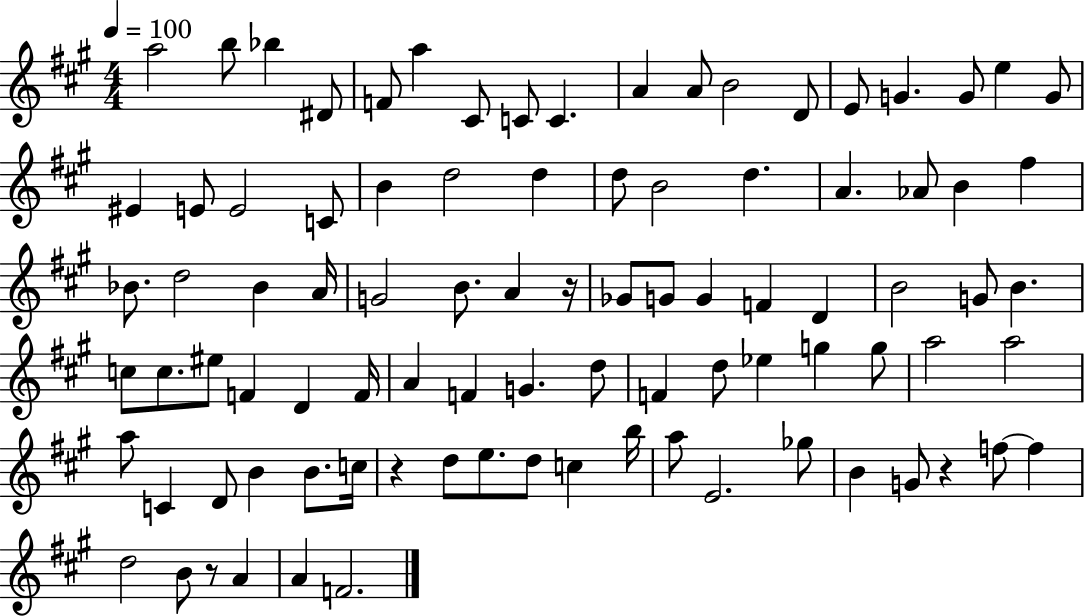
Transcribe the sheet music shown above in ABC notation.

X:1
T:
M:4/4
L:1/8
Q:1/4=100
K:A
a4 b _b2 ^D | =F a2 C =C =C3 | A2 A B4 D | E =G3 =G e2 =G |
^E2 =E =E4 =C | B2 d4 d2 | d B4 d3 | A3 _A B2 f2 |
_B3/2 d4 _B2 A/2 | =G4 B3/2 A2 z/2 | _G =G =G2 =F2 D2 | B4 =G B3 |
=c =c3/2 ^e =F2 D2 =F/2 | A2 =F2 =G3 d | =F2 d _e2 =g2 =g | a4 a4 |
a =C2 D B2 B3/2 =c/2 | z2 d e3/2 d =c2 b/2 | a E6 _g | B2 =G z2 =f- =f2 |
d4 B z A2 | A2 =F6 |]